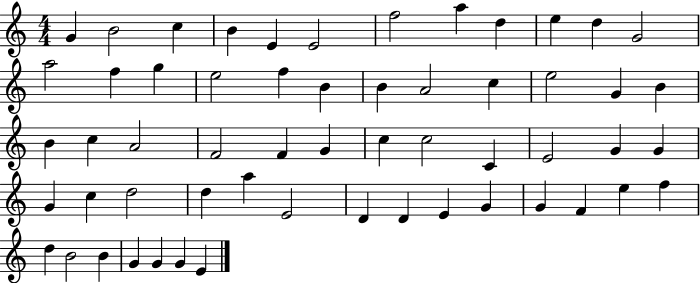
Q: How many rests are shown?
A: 0